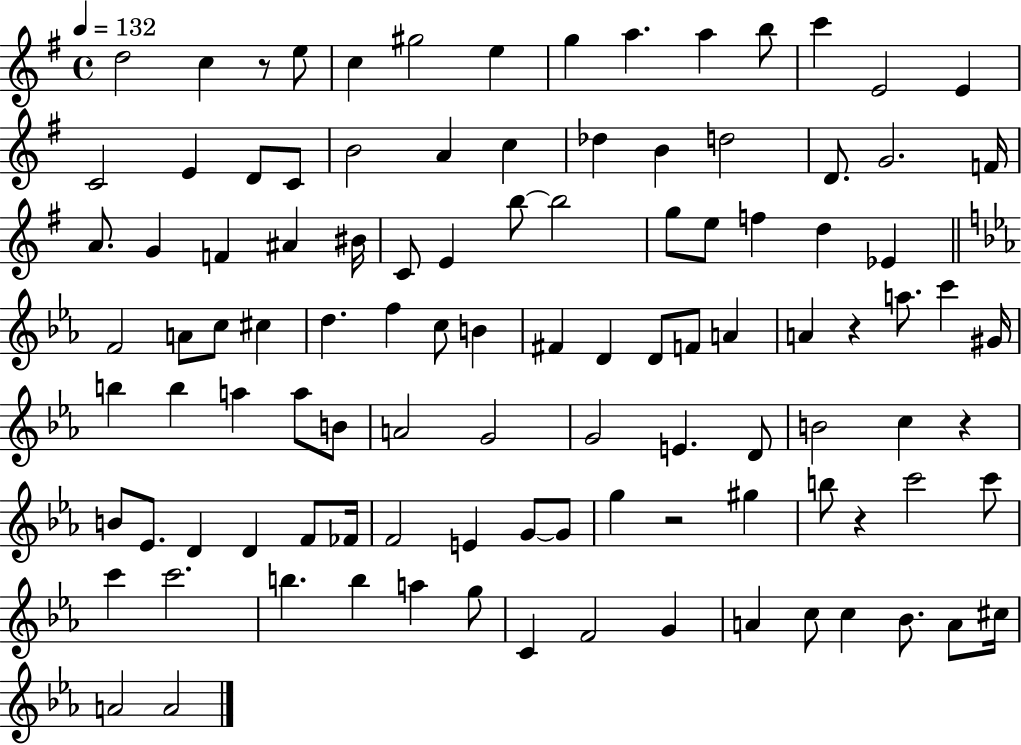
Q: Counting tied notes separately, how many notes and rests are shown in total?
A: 106